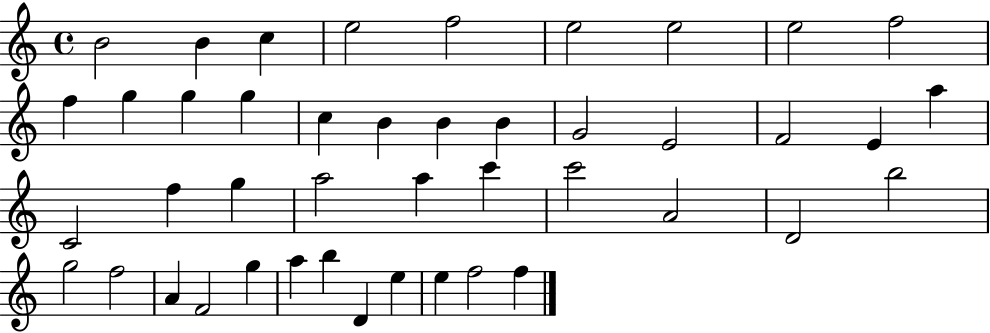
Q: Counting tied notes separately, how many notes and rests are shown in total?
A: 44